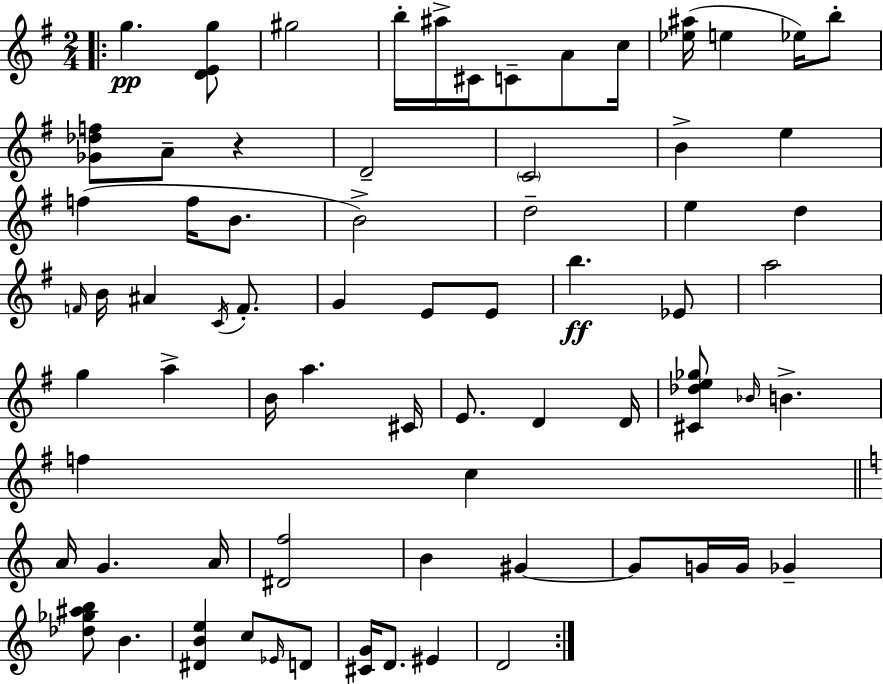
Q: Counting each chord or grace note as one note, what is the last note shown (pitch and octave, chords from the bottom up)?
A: D4